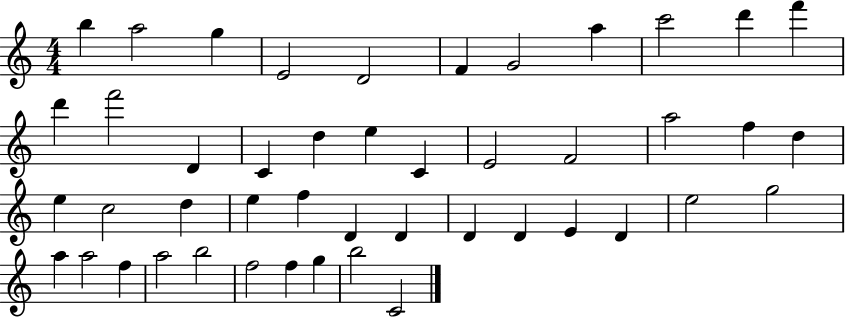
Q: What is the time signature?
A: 4/4